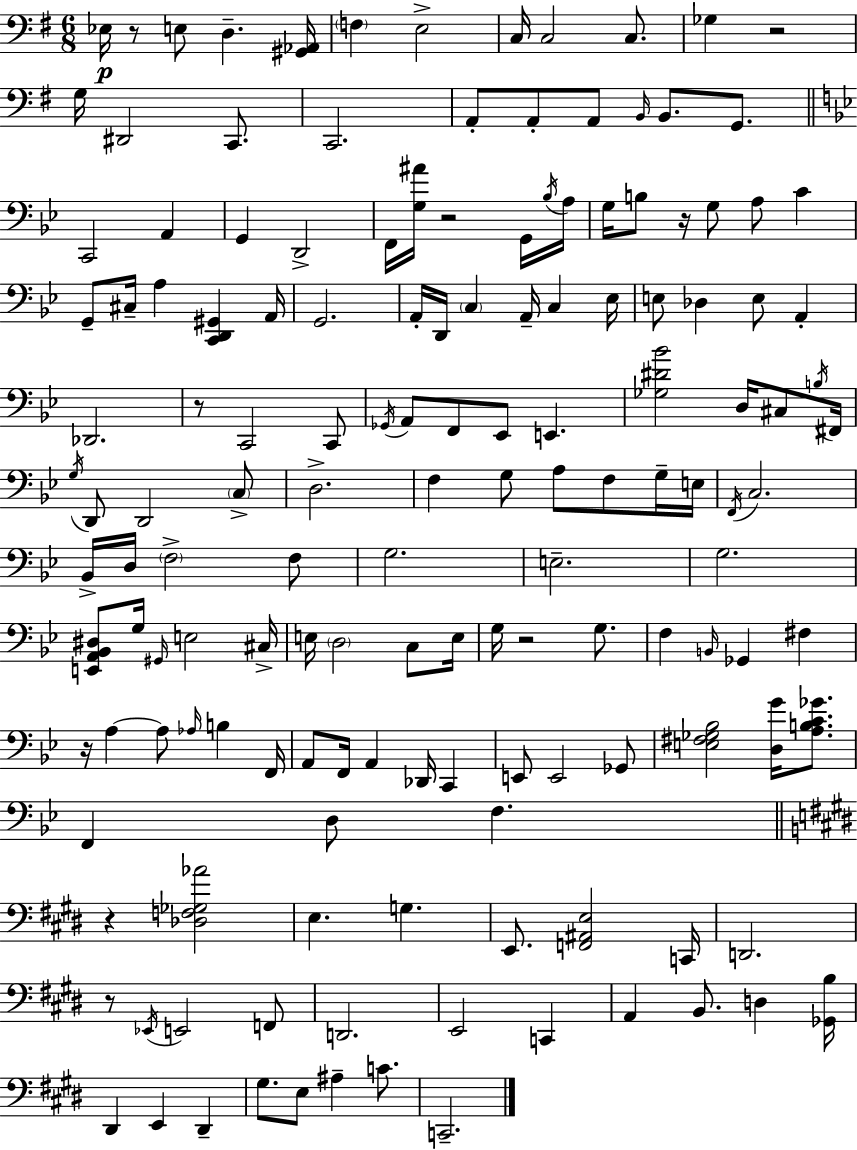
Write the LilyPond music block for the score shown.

{
  \clef bass
  \numericTimeSignature
  \time 6/8
  \key e \minor
  ees16\p r8 e8 d4.-- <gis, aes,>16 | \parenthesize f4 e2-> | c16 c2 c8. | ges4 r2 | \break g16 dis,2 c,8. | c,2. | a,8-. a,8-. a,8 \grace { b,16 } b,8. g,8. | \bar "||" \break \key bes \major c,2 a,4 | g,4 d,2-> | f,16 <g ais'>16 r2 g,16 \acciaccatura { bes16 } a16 | g16 b8 r16 g8 a8 c'4 | \break g,8-- cis16-- a4 <c, d, gis,>4 a,16 | g,2. | a,16-. d,16 \parenthesize c4 a,16-- c4 ees16 | e8 des4 e8 a,4-. | \break des,2. | r8 c,2 c,8 | \acciaccatura { ges,16 } a,8 f,8 ees,8 e,4. | <ges dis' bes'>2 d16 cis8 \acciaccatura { b16 } fis,16 | \break \acciaccatura { g16 } d,8 d,2 \parenthesize c8-> | d2.-> | f4 g8 a8 f8 g16-- e16 | \acciaccatura { f,16 } c2. | \break bes,16-> d16 \parenthesize f2-> f8 | g2. | e2.-- | g2. | \break <e, a, bes, dis>8 g16 \grace { gis,16 } e2 cis16-> | e16 \parenthesize d2 c8 e16 | g16 r2 g8. | f4 \grace { b,16 } ges,4 fis4 | \break r16 a4~ a8 \grace { aes16 } b4 f,16 | a,8 f,16 a,4 des,16 c,4 | e,8 e,2 ges,8 | <e fis ges bes>2 <d g'>16 <a b c' ges'>8. | \break f,4 d8 f4. | \bar "||" \break \key e \major r4 <des f ges aes'>2 | e4. g4. | e,8. <f, ais, e>2 c,16 | d,2. | \break r8 \acciaccatura { ees,16 } e,2 f,8 | d,2. | e,2 c,4 | a,4 b,8. d4 <ges, b>16 | \break dis,4 e,4 dis,4-- | gis8. e8 ais4-- c'8. | c,2.-- | \bar "|."
}